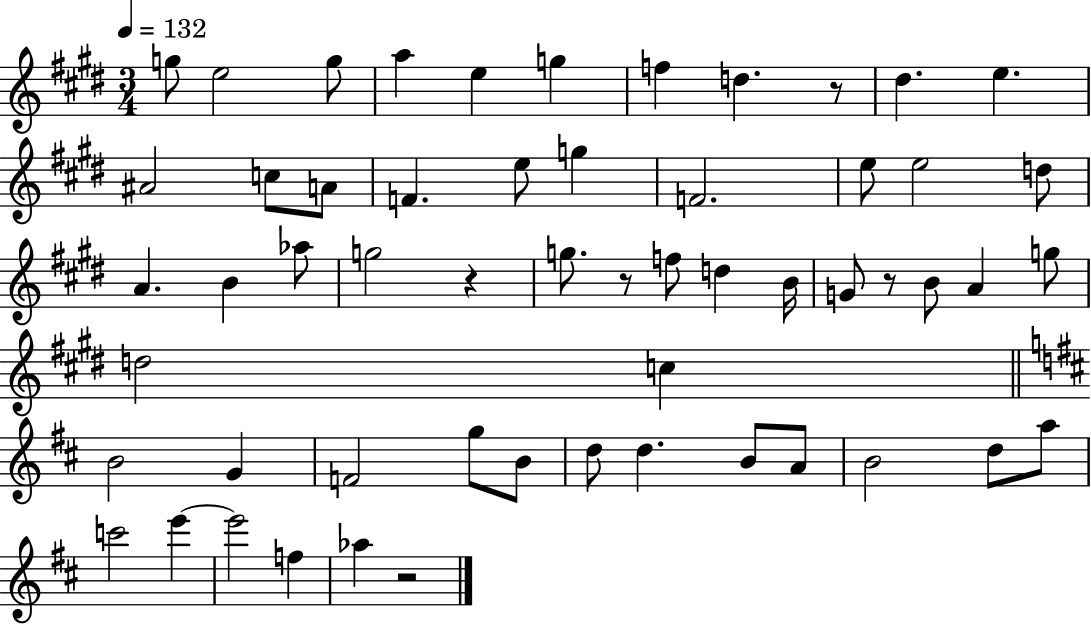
{
  \clef treble
  \numericTimeSignature
  \time 3/4
  \key e \major
  \tempo 4 = 132
  g''8 e''2 g''8 | a''4 e''4 g''4 | f''4 d''4. r8 | dis''4. e''4. | \break ais'2 c''8 a'8 | f'4. e''8 g''4 | f'2. | e''8 e''2 d''8 | \break a'4. b'4 aes''8 | g''2 r4 | g''8. r8 f''8 d''4 b'16 | g'8 r8 b'8 a'4 g''8 | \break d''2 c''4 | \bar "||" \break \key b \minor b'2 g'4 | f'2 g''8 b'8 | d''8 d''4. b'8 a'8 | b'2 d''8 a''8 | \break c'''2 e'''4~ | e'''2 f''4 | aes''4 r2 | \bar "|."
}